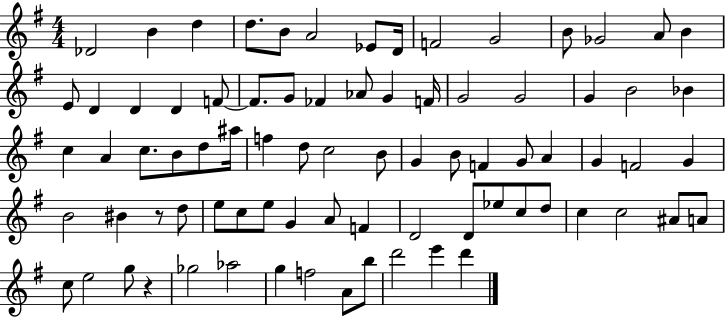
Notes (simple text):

Db4/h B4/q D5/q D5/e. B4/e A4/h Eb4/e D4/s F4/h G4/h B4/e Gb4/h A4/e B4/q E4/e D4/q D4/q D4/q F4/e F4/e. G4/e Fb4/q Ab4/e G4/q F4/s G4/h G4/h G4/q B4/h Bb4/q C5/q A4/q C5/e. B4/e D5/e A#5/s F5/q D5/e C5/h B4/e G4/q B4/e F4/q G4/e A4/q G4/q F4/h G4/q B4/h B#4/q R/e D5/e E5/e C5/e E5/e G4/q A4/e F4/q D4/h D4/e Eb5/e C5/e D5/e C5/q C5/h A#4/e A4/e C5/e E5/h G5/e R/q Gb5/h Ab5/h G5/q F5/h A4/e B5/e D6/h E6/q D6/q